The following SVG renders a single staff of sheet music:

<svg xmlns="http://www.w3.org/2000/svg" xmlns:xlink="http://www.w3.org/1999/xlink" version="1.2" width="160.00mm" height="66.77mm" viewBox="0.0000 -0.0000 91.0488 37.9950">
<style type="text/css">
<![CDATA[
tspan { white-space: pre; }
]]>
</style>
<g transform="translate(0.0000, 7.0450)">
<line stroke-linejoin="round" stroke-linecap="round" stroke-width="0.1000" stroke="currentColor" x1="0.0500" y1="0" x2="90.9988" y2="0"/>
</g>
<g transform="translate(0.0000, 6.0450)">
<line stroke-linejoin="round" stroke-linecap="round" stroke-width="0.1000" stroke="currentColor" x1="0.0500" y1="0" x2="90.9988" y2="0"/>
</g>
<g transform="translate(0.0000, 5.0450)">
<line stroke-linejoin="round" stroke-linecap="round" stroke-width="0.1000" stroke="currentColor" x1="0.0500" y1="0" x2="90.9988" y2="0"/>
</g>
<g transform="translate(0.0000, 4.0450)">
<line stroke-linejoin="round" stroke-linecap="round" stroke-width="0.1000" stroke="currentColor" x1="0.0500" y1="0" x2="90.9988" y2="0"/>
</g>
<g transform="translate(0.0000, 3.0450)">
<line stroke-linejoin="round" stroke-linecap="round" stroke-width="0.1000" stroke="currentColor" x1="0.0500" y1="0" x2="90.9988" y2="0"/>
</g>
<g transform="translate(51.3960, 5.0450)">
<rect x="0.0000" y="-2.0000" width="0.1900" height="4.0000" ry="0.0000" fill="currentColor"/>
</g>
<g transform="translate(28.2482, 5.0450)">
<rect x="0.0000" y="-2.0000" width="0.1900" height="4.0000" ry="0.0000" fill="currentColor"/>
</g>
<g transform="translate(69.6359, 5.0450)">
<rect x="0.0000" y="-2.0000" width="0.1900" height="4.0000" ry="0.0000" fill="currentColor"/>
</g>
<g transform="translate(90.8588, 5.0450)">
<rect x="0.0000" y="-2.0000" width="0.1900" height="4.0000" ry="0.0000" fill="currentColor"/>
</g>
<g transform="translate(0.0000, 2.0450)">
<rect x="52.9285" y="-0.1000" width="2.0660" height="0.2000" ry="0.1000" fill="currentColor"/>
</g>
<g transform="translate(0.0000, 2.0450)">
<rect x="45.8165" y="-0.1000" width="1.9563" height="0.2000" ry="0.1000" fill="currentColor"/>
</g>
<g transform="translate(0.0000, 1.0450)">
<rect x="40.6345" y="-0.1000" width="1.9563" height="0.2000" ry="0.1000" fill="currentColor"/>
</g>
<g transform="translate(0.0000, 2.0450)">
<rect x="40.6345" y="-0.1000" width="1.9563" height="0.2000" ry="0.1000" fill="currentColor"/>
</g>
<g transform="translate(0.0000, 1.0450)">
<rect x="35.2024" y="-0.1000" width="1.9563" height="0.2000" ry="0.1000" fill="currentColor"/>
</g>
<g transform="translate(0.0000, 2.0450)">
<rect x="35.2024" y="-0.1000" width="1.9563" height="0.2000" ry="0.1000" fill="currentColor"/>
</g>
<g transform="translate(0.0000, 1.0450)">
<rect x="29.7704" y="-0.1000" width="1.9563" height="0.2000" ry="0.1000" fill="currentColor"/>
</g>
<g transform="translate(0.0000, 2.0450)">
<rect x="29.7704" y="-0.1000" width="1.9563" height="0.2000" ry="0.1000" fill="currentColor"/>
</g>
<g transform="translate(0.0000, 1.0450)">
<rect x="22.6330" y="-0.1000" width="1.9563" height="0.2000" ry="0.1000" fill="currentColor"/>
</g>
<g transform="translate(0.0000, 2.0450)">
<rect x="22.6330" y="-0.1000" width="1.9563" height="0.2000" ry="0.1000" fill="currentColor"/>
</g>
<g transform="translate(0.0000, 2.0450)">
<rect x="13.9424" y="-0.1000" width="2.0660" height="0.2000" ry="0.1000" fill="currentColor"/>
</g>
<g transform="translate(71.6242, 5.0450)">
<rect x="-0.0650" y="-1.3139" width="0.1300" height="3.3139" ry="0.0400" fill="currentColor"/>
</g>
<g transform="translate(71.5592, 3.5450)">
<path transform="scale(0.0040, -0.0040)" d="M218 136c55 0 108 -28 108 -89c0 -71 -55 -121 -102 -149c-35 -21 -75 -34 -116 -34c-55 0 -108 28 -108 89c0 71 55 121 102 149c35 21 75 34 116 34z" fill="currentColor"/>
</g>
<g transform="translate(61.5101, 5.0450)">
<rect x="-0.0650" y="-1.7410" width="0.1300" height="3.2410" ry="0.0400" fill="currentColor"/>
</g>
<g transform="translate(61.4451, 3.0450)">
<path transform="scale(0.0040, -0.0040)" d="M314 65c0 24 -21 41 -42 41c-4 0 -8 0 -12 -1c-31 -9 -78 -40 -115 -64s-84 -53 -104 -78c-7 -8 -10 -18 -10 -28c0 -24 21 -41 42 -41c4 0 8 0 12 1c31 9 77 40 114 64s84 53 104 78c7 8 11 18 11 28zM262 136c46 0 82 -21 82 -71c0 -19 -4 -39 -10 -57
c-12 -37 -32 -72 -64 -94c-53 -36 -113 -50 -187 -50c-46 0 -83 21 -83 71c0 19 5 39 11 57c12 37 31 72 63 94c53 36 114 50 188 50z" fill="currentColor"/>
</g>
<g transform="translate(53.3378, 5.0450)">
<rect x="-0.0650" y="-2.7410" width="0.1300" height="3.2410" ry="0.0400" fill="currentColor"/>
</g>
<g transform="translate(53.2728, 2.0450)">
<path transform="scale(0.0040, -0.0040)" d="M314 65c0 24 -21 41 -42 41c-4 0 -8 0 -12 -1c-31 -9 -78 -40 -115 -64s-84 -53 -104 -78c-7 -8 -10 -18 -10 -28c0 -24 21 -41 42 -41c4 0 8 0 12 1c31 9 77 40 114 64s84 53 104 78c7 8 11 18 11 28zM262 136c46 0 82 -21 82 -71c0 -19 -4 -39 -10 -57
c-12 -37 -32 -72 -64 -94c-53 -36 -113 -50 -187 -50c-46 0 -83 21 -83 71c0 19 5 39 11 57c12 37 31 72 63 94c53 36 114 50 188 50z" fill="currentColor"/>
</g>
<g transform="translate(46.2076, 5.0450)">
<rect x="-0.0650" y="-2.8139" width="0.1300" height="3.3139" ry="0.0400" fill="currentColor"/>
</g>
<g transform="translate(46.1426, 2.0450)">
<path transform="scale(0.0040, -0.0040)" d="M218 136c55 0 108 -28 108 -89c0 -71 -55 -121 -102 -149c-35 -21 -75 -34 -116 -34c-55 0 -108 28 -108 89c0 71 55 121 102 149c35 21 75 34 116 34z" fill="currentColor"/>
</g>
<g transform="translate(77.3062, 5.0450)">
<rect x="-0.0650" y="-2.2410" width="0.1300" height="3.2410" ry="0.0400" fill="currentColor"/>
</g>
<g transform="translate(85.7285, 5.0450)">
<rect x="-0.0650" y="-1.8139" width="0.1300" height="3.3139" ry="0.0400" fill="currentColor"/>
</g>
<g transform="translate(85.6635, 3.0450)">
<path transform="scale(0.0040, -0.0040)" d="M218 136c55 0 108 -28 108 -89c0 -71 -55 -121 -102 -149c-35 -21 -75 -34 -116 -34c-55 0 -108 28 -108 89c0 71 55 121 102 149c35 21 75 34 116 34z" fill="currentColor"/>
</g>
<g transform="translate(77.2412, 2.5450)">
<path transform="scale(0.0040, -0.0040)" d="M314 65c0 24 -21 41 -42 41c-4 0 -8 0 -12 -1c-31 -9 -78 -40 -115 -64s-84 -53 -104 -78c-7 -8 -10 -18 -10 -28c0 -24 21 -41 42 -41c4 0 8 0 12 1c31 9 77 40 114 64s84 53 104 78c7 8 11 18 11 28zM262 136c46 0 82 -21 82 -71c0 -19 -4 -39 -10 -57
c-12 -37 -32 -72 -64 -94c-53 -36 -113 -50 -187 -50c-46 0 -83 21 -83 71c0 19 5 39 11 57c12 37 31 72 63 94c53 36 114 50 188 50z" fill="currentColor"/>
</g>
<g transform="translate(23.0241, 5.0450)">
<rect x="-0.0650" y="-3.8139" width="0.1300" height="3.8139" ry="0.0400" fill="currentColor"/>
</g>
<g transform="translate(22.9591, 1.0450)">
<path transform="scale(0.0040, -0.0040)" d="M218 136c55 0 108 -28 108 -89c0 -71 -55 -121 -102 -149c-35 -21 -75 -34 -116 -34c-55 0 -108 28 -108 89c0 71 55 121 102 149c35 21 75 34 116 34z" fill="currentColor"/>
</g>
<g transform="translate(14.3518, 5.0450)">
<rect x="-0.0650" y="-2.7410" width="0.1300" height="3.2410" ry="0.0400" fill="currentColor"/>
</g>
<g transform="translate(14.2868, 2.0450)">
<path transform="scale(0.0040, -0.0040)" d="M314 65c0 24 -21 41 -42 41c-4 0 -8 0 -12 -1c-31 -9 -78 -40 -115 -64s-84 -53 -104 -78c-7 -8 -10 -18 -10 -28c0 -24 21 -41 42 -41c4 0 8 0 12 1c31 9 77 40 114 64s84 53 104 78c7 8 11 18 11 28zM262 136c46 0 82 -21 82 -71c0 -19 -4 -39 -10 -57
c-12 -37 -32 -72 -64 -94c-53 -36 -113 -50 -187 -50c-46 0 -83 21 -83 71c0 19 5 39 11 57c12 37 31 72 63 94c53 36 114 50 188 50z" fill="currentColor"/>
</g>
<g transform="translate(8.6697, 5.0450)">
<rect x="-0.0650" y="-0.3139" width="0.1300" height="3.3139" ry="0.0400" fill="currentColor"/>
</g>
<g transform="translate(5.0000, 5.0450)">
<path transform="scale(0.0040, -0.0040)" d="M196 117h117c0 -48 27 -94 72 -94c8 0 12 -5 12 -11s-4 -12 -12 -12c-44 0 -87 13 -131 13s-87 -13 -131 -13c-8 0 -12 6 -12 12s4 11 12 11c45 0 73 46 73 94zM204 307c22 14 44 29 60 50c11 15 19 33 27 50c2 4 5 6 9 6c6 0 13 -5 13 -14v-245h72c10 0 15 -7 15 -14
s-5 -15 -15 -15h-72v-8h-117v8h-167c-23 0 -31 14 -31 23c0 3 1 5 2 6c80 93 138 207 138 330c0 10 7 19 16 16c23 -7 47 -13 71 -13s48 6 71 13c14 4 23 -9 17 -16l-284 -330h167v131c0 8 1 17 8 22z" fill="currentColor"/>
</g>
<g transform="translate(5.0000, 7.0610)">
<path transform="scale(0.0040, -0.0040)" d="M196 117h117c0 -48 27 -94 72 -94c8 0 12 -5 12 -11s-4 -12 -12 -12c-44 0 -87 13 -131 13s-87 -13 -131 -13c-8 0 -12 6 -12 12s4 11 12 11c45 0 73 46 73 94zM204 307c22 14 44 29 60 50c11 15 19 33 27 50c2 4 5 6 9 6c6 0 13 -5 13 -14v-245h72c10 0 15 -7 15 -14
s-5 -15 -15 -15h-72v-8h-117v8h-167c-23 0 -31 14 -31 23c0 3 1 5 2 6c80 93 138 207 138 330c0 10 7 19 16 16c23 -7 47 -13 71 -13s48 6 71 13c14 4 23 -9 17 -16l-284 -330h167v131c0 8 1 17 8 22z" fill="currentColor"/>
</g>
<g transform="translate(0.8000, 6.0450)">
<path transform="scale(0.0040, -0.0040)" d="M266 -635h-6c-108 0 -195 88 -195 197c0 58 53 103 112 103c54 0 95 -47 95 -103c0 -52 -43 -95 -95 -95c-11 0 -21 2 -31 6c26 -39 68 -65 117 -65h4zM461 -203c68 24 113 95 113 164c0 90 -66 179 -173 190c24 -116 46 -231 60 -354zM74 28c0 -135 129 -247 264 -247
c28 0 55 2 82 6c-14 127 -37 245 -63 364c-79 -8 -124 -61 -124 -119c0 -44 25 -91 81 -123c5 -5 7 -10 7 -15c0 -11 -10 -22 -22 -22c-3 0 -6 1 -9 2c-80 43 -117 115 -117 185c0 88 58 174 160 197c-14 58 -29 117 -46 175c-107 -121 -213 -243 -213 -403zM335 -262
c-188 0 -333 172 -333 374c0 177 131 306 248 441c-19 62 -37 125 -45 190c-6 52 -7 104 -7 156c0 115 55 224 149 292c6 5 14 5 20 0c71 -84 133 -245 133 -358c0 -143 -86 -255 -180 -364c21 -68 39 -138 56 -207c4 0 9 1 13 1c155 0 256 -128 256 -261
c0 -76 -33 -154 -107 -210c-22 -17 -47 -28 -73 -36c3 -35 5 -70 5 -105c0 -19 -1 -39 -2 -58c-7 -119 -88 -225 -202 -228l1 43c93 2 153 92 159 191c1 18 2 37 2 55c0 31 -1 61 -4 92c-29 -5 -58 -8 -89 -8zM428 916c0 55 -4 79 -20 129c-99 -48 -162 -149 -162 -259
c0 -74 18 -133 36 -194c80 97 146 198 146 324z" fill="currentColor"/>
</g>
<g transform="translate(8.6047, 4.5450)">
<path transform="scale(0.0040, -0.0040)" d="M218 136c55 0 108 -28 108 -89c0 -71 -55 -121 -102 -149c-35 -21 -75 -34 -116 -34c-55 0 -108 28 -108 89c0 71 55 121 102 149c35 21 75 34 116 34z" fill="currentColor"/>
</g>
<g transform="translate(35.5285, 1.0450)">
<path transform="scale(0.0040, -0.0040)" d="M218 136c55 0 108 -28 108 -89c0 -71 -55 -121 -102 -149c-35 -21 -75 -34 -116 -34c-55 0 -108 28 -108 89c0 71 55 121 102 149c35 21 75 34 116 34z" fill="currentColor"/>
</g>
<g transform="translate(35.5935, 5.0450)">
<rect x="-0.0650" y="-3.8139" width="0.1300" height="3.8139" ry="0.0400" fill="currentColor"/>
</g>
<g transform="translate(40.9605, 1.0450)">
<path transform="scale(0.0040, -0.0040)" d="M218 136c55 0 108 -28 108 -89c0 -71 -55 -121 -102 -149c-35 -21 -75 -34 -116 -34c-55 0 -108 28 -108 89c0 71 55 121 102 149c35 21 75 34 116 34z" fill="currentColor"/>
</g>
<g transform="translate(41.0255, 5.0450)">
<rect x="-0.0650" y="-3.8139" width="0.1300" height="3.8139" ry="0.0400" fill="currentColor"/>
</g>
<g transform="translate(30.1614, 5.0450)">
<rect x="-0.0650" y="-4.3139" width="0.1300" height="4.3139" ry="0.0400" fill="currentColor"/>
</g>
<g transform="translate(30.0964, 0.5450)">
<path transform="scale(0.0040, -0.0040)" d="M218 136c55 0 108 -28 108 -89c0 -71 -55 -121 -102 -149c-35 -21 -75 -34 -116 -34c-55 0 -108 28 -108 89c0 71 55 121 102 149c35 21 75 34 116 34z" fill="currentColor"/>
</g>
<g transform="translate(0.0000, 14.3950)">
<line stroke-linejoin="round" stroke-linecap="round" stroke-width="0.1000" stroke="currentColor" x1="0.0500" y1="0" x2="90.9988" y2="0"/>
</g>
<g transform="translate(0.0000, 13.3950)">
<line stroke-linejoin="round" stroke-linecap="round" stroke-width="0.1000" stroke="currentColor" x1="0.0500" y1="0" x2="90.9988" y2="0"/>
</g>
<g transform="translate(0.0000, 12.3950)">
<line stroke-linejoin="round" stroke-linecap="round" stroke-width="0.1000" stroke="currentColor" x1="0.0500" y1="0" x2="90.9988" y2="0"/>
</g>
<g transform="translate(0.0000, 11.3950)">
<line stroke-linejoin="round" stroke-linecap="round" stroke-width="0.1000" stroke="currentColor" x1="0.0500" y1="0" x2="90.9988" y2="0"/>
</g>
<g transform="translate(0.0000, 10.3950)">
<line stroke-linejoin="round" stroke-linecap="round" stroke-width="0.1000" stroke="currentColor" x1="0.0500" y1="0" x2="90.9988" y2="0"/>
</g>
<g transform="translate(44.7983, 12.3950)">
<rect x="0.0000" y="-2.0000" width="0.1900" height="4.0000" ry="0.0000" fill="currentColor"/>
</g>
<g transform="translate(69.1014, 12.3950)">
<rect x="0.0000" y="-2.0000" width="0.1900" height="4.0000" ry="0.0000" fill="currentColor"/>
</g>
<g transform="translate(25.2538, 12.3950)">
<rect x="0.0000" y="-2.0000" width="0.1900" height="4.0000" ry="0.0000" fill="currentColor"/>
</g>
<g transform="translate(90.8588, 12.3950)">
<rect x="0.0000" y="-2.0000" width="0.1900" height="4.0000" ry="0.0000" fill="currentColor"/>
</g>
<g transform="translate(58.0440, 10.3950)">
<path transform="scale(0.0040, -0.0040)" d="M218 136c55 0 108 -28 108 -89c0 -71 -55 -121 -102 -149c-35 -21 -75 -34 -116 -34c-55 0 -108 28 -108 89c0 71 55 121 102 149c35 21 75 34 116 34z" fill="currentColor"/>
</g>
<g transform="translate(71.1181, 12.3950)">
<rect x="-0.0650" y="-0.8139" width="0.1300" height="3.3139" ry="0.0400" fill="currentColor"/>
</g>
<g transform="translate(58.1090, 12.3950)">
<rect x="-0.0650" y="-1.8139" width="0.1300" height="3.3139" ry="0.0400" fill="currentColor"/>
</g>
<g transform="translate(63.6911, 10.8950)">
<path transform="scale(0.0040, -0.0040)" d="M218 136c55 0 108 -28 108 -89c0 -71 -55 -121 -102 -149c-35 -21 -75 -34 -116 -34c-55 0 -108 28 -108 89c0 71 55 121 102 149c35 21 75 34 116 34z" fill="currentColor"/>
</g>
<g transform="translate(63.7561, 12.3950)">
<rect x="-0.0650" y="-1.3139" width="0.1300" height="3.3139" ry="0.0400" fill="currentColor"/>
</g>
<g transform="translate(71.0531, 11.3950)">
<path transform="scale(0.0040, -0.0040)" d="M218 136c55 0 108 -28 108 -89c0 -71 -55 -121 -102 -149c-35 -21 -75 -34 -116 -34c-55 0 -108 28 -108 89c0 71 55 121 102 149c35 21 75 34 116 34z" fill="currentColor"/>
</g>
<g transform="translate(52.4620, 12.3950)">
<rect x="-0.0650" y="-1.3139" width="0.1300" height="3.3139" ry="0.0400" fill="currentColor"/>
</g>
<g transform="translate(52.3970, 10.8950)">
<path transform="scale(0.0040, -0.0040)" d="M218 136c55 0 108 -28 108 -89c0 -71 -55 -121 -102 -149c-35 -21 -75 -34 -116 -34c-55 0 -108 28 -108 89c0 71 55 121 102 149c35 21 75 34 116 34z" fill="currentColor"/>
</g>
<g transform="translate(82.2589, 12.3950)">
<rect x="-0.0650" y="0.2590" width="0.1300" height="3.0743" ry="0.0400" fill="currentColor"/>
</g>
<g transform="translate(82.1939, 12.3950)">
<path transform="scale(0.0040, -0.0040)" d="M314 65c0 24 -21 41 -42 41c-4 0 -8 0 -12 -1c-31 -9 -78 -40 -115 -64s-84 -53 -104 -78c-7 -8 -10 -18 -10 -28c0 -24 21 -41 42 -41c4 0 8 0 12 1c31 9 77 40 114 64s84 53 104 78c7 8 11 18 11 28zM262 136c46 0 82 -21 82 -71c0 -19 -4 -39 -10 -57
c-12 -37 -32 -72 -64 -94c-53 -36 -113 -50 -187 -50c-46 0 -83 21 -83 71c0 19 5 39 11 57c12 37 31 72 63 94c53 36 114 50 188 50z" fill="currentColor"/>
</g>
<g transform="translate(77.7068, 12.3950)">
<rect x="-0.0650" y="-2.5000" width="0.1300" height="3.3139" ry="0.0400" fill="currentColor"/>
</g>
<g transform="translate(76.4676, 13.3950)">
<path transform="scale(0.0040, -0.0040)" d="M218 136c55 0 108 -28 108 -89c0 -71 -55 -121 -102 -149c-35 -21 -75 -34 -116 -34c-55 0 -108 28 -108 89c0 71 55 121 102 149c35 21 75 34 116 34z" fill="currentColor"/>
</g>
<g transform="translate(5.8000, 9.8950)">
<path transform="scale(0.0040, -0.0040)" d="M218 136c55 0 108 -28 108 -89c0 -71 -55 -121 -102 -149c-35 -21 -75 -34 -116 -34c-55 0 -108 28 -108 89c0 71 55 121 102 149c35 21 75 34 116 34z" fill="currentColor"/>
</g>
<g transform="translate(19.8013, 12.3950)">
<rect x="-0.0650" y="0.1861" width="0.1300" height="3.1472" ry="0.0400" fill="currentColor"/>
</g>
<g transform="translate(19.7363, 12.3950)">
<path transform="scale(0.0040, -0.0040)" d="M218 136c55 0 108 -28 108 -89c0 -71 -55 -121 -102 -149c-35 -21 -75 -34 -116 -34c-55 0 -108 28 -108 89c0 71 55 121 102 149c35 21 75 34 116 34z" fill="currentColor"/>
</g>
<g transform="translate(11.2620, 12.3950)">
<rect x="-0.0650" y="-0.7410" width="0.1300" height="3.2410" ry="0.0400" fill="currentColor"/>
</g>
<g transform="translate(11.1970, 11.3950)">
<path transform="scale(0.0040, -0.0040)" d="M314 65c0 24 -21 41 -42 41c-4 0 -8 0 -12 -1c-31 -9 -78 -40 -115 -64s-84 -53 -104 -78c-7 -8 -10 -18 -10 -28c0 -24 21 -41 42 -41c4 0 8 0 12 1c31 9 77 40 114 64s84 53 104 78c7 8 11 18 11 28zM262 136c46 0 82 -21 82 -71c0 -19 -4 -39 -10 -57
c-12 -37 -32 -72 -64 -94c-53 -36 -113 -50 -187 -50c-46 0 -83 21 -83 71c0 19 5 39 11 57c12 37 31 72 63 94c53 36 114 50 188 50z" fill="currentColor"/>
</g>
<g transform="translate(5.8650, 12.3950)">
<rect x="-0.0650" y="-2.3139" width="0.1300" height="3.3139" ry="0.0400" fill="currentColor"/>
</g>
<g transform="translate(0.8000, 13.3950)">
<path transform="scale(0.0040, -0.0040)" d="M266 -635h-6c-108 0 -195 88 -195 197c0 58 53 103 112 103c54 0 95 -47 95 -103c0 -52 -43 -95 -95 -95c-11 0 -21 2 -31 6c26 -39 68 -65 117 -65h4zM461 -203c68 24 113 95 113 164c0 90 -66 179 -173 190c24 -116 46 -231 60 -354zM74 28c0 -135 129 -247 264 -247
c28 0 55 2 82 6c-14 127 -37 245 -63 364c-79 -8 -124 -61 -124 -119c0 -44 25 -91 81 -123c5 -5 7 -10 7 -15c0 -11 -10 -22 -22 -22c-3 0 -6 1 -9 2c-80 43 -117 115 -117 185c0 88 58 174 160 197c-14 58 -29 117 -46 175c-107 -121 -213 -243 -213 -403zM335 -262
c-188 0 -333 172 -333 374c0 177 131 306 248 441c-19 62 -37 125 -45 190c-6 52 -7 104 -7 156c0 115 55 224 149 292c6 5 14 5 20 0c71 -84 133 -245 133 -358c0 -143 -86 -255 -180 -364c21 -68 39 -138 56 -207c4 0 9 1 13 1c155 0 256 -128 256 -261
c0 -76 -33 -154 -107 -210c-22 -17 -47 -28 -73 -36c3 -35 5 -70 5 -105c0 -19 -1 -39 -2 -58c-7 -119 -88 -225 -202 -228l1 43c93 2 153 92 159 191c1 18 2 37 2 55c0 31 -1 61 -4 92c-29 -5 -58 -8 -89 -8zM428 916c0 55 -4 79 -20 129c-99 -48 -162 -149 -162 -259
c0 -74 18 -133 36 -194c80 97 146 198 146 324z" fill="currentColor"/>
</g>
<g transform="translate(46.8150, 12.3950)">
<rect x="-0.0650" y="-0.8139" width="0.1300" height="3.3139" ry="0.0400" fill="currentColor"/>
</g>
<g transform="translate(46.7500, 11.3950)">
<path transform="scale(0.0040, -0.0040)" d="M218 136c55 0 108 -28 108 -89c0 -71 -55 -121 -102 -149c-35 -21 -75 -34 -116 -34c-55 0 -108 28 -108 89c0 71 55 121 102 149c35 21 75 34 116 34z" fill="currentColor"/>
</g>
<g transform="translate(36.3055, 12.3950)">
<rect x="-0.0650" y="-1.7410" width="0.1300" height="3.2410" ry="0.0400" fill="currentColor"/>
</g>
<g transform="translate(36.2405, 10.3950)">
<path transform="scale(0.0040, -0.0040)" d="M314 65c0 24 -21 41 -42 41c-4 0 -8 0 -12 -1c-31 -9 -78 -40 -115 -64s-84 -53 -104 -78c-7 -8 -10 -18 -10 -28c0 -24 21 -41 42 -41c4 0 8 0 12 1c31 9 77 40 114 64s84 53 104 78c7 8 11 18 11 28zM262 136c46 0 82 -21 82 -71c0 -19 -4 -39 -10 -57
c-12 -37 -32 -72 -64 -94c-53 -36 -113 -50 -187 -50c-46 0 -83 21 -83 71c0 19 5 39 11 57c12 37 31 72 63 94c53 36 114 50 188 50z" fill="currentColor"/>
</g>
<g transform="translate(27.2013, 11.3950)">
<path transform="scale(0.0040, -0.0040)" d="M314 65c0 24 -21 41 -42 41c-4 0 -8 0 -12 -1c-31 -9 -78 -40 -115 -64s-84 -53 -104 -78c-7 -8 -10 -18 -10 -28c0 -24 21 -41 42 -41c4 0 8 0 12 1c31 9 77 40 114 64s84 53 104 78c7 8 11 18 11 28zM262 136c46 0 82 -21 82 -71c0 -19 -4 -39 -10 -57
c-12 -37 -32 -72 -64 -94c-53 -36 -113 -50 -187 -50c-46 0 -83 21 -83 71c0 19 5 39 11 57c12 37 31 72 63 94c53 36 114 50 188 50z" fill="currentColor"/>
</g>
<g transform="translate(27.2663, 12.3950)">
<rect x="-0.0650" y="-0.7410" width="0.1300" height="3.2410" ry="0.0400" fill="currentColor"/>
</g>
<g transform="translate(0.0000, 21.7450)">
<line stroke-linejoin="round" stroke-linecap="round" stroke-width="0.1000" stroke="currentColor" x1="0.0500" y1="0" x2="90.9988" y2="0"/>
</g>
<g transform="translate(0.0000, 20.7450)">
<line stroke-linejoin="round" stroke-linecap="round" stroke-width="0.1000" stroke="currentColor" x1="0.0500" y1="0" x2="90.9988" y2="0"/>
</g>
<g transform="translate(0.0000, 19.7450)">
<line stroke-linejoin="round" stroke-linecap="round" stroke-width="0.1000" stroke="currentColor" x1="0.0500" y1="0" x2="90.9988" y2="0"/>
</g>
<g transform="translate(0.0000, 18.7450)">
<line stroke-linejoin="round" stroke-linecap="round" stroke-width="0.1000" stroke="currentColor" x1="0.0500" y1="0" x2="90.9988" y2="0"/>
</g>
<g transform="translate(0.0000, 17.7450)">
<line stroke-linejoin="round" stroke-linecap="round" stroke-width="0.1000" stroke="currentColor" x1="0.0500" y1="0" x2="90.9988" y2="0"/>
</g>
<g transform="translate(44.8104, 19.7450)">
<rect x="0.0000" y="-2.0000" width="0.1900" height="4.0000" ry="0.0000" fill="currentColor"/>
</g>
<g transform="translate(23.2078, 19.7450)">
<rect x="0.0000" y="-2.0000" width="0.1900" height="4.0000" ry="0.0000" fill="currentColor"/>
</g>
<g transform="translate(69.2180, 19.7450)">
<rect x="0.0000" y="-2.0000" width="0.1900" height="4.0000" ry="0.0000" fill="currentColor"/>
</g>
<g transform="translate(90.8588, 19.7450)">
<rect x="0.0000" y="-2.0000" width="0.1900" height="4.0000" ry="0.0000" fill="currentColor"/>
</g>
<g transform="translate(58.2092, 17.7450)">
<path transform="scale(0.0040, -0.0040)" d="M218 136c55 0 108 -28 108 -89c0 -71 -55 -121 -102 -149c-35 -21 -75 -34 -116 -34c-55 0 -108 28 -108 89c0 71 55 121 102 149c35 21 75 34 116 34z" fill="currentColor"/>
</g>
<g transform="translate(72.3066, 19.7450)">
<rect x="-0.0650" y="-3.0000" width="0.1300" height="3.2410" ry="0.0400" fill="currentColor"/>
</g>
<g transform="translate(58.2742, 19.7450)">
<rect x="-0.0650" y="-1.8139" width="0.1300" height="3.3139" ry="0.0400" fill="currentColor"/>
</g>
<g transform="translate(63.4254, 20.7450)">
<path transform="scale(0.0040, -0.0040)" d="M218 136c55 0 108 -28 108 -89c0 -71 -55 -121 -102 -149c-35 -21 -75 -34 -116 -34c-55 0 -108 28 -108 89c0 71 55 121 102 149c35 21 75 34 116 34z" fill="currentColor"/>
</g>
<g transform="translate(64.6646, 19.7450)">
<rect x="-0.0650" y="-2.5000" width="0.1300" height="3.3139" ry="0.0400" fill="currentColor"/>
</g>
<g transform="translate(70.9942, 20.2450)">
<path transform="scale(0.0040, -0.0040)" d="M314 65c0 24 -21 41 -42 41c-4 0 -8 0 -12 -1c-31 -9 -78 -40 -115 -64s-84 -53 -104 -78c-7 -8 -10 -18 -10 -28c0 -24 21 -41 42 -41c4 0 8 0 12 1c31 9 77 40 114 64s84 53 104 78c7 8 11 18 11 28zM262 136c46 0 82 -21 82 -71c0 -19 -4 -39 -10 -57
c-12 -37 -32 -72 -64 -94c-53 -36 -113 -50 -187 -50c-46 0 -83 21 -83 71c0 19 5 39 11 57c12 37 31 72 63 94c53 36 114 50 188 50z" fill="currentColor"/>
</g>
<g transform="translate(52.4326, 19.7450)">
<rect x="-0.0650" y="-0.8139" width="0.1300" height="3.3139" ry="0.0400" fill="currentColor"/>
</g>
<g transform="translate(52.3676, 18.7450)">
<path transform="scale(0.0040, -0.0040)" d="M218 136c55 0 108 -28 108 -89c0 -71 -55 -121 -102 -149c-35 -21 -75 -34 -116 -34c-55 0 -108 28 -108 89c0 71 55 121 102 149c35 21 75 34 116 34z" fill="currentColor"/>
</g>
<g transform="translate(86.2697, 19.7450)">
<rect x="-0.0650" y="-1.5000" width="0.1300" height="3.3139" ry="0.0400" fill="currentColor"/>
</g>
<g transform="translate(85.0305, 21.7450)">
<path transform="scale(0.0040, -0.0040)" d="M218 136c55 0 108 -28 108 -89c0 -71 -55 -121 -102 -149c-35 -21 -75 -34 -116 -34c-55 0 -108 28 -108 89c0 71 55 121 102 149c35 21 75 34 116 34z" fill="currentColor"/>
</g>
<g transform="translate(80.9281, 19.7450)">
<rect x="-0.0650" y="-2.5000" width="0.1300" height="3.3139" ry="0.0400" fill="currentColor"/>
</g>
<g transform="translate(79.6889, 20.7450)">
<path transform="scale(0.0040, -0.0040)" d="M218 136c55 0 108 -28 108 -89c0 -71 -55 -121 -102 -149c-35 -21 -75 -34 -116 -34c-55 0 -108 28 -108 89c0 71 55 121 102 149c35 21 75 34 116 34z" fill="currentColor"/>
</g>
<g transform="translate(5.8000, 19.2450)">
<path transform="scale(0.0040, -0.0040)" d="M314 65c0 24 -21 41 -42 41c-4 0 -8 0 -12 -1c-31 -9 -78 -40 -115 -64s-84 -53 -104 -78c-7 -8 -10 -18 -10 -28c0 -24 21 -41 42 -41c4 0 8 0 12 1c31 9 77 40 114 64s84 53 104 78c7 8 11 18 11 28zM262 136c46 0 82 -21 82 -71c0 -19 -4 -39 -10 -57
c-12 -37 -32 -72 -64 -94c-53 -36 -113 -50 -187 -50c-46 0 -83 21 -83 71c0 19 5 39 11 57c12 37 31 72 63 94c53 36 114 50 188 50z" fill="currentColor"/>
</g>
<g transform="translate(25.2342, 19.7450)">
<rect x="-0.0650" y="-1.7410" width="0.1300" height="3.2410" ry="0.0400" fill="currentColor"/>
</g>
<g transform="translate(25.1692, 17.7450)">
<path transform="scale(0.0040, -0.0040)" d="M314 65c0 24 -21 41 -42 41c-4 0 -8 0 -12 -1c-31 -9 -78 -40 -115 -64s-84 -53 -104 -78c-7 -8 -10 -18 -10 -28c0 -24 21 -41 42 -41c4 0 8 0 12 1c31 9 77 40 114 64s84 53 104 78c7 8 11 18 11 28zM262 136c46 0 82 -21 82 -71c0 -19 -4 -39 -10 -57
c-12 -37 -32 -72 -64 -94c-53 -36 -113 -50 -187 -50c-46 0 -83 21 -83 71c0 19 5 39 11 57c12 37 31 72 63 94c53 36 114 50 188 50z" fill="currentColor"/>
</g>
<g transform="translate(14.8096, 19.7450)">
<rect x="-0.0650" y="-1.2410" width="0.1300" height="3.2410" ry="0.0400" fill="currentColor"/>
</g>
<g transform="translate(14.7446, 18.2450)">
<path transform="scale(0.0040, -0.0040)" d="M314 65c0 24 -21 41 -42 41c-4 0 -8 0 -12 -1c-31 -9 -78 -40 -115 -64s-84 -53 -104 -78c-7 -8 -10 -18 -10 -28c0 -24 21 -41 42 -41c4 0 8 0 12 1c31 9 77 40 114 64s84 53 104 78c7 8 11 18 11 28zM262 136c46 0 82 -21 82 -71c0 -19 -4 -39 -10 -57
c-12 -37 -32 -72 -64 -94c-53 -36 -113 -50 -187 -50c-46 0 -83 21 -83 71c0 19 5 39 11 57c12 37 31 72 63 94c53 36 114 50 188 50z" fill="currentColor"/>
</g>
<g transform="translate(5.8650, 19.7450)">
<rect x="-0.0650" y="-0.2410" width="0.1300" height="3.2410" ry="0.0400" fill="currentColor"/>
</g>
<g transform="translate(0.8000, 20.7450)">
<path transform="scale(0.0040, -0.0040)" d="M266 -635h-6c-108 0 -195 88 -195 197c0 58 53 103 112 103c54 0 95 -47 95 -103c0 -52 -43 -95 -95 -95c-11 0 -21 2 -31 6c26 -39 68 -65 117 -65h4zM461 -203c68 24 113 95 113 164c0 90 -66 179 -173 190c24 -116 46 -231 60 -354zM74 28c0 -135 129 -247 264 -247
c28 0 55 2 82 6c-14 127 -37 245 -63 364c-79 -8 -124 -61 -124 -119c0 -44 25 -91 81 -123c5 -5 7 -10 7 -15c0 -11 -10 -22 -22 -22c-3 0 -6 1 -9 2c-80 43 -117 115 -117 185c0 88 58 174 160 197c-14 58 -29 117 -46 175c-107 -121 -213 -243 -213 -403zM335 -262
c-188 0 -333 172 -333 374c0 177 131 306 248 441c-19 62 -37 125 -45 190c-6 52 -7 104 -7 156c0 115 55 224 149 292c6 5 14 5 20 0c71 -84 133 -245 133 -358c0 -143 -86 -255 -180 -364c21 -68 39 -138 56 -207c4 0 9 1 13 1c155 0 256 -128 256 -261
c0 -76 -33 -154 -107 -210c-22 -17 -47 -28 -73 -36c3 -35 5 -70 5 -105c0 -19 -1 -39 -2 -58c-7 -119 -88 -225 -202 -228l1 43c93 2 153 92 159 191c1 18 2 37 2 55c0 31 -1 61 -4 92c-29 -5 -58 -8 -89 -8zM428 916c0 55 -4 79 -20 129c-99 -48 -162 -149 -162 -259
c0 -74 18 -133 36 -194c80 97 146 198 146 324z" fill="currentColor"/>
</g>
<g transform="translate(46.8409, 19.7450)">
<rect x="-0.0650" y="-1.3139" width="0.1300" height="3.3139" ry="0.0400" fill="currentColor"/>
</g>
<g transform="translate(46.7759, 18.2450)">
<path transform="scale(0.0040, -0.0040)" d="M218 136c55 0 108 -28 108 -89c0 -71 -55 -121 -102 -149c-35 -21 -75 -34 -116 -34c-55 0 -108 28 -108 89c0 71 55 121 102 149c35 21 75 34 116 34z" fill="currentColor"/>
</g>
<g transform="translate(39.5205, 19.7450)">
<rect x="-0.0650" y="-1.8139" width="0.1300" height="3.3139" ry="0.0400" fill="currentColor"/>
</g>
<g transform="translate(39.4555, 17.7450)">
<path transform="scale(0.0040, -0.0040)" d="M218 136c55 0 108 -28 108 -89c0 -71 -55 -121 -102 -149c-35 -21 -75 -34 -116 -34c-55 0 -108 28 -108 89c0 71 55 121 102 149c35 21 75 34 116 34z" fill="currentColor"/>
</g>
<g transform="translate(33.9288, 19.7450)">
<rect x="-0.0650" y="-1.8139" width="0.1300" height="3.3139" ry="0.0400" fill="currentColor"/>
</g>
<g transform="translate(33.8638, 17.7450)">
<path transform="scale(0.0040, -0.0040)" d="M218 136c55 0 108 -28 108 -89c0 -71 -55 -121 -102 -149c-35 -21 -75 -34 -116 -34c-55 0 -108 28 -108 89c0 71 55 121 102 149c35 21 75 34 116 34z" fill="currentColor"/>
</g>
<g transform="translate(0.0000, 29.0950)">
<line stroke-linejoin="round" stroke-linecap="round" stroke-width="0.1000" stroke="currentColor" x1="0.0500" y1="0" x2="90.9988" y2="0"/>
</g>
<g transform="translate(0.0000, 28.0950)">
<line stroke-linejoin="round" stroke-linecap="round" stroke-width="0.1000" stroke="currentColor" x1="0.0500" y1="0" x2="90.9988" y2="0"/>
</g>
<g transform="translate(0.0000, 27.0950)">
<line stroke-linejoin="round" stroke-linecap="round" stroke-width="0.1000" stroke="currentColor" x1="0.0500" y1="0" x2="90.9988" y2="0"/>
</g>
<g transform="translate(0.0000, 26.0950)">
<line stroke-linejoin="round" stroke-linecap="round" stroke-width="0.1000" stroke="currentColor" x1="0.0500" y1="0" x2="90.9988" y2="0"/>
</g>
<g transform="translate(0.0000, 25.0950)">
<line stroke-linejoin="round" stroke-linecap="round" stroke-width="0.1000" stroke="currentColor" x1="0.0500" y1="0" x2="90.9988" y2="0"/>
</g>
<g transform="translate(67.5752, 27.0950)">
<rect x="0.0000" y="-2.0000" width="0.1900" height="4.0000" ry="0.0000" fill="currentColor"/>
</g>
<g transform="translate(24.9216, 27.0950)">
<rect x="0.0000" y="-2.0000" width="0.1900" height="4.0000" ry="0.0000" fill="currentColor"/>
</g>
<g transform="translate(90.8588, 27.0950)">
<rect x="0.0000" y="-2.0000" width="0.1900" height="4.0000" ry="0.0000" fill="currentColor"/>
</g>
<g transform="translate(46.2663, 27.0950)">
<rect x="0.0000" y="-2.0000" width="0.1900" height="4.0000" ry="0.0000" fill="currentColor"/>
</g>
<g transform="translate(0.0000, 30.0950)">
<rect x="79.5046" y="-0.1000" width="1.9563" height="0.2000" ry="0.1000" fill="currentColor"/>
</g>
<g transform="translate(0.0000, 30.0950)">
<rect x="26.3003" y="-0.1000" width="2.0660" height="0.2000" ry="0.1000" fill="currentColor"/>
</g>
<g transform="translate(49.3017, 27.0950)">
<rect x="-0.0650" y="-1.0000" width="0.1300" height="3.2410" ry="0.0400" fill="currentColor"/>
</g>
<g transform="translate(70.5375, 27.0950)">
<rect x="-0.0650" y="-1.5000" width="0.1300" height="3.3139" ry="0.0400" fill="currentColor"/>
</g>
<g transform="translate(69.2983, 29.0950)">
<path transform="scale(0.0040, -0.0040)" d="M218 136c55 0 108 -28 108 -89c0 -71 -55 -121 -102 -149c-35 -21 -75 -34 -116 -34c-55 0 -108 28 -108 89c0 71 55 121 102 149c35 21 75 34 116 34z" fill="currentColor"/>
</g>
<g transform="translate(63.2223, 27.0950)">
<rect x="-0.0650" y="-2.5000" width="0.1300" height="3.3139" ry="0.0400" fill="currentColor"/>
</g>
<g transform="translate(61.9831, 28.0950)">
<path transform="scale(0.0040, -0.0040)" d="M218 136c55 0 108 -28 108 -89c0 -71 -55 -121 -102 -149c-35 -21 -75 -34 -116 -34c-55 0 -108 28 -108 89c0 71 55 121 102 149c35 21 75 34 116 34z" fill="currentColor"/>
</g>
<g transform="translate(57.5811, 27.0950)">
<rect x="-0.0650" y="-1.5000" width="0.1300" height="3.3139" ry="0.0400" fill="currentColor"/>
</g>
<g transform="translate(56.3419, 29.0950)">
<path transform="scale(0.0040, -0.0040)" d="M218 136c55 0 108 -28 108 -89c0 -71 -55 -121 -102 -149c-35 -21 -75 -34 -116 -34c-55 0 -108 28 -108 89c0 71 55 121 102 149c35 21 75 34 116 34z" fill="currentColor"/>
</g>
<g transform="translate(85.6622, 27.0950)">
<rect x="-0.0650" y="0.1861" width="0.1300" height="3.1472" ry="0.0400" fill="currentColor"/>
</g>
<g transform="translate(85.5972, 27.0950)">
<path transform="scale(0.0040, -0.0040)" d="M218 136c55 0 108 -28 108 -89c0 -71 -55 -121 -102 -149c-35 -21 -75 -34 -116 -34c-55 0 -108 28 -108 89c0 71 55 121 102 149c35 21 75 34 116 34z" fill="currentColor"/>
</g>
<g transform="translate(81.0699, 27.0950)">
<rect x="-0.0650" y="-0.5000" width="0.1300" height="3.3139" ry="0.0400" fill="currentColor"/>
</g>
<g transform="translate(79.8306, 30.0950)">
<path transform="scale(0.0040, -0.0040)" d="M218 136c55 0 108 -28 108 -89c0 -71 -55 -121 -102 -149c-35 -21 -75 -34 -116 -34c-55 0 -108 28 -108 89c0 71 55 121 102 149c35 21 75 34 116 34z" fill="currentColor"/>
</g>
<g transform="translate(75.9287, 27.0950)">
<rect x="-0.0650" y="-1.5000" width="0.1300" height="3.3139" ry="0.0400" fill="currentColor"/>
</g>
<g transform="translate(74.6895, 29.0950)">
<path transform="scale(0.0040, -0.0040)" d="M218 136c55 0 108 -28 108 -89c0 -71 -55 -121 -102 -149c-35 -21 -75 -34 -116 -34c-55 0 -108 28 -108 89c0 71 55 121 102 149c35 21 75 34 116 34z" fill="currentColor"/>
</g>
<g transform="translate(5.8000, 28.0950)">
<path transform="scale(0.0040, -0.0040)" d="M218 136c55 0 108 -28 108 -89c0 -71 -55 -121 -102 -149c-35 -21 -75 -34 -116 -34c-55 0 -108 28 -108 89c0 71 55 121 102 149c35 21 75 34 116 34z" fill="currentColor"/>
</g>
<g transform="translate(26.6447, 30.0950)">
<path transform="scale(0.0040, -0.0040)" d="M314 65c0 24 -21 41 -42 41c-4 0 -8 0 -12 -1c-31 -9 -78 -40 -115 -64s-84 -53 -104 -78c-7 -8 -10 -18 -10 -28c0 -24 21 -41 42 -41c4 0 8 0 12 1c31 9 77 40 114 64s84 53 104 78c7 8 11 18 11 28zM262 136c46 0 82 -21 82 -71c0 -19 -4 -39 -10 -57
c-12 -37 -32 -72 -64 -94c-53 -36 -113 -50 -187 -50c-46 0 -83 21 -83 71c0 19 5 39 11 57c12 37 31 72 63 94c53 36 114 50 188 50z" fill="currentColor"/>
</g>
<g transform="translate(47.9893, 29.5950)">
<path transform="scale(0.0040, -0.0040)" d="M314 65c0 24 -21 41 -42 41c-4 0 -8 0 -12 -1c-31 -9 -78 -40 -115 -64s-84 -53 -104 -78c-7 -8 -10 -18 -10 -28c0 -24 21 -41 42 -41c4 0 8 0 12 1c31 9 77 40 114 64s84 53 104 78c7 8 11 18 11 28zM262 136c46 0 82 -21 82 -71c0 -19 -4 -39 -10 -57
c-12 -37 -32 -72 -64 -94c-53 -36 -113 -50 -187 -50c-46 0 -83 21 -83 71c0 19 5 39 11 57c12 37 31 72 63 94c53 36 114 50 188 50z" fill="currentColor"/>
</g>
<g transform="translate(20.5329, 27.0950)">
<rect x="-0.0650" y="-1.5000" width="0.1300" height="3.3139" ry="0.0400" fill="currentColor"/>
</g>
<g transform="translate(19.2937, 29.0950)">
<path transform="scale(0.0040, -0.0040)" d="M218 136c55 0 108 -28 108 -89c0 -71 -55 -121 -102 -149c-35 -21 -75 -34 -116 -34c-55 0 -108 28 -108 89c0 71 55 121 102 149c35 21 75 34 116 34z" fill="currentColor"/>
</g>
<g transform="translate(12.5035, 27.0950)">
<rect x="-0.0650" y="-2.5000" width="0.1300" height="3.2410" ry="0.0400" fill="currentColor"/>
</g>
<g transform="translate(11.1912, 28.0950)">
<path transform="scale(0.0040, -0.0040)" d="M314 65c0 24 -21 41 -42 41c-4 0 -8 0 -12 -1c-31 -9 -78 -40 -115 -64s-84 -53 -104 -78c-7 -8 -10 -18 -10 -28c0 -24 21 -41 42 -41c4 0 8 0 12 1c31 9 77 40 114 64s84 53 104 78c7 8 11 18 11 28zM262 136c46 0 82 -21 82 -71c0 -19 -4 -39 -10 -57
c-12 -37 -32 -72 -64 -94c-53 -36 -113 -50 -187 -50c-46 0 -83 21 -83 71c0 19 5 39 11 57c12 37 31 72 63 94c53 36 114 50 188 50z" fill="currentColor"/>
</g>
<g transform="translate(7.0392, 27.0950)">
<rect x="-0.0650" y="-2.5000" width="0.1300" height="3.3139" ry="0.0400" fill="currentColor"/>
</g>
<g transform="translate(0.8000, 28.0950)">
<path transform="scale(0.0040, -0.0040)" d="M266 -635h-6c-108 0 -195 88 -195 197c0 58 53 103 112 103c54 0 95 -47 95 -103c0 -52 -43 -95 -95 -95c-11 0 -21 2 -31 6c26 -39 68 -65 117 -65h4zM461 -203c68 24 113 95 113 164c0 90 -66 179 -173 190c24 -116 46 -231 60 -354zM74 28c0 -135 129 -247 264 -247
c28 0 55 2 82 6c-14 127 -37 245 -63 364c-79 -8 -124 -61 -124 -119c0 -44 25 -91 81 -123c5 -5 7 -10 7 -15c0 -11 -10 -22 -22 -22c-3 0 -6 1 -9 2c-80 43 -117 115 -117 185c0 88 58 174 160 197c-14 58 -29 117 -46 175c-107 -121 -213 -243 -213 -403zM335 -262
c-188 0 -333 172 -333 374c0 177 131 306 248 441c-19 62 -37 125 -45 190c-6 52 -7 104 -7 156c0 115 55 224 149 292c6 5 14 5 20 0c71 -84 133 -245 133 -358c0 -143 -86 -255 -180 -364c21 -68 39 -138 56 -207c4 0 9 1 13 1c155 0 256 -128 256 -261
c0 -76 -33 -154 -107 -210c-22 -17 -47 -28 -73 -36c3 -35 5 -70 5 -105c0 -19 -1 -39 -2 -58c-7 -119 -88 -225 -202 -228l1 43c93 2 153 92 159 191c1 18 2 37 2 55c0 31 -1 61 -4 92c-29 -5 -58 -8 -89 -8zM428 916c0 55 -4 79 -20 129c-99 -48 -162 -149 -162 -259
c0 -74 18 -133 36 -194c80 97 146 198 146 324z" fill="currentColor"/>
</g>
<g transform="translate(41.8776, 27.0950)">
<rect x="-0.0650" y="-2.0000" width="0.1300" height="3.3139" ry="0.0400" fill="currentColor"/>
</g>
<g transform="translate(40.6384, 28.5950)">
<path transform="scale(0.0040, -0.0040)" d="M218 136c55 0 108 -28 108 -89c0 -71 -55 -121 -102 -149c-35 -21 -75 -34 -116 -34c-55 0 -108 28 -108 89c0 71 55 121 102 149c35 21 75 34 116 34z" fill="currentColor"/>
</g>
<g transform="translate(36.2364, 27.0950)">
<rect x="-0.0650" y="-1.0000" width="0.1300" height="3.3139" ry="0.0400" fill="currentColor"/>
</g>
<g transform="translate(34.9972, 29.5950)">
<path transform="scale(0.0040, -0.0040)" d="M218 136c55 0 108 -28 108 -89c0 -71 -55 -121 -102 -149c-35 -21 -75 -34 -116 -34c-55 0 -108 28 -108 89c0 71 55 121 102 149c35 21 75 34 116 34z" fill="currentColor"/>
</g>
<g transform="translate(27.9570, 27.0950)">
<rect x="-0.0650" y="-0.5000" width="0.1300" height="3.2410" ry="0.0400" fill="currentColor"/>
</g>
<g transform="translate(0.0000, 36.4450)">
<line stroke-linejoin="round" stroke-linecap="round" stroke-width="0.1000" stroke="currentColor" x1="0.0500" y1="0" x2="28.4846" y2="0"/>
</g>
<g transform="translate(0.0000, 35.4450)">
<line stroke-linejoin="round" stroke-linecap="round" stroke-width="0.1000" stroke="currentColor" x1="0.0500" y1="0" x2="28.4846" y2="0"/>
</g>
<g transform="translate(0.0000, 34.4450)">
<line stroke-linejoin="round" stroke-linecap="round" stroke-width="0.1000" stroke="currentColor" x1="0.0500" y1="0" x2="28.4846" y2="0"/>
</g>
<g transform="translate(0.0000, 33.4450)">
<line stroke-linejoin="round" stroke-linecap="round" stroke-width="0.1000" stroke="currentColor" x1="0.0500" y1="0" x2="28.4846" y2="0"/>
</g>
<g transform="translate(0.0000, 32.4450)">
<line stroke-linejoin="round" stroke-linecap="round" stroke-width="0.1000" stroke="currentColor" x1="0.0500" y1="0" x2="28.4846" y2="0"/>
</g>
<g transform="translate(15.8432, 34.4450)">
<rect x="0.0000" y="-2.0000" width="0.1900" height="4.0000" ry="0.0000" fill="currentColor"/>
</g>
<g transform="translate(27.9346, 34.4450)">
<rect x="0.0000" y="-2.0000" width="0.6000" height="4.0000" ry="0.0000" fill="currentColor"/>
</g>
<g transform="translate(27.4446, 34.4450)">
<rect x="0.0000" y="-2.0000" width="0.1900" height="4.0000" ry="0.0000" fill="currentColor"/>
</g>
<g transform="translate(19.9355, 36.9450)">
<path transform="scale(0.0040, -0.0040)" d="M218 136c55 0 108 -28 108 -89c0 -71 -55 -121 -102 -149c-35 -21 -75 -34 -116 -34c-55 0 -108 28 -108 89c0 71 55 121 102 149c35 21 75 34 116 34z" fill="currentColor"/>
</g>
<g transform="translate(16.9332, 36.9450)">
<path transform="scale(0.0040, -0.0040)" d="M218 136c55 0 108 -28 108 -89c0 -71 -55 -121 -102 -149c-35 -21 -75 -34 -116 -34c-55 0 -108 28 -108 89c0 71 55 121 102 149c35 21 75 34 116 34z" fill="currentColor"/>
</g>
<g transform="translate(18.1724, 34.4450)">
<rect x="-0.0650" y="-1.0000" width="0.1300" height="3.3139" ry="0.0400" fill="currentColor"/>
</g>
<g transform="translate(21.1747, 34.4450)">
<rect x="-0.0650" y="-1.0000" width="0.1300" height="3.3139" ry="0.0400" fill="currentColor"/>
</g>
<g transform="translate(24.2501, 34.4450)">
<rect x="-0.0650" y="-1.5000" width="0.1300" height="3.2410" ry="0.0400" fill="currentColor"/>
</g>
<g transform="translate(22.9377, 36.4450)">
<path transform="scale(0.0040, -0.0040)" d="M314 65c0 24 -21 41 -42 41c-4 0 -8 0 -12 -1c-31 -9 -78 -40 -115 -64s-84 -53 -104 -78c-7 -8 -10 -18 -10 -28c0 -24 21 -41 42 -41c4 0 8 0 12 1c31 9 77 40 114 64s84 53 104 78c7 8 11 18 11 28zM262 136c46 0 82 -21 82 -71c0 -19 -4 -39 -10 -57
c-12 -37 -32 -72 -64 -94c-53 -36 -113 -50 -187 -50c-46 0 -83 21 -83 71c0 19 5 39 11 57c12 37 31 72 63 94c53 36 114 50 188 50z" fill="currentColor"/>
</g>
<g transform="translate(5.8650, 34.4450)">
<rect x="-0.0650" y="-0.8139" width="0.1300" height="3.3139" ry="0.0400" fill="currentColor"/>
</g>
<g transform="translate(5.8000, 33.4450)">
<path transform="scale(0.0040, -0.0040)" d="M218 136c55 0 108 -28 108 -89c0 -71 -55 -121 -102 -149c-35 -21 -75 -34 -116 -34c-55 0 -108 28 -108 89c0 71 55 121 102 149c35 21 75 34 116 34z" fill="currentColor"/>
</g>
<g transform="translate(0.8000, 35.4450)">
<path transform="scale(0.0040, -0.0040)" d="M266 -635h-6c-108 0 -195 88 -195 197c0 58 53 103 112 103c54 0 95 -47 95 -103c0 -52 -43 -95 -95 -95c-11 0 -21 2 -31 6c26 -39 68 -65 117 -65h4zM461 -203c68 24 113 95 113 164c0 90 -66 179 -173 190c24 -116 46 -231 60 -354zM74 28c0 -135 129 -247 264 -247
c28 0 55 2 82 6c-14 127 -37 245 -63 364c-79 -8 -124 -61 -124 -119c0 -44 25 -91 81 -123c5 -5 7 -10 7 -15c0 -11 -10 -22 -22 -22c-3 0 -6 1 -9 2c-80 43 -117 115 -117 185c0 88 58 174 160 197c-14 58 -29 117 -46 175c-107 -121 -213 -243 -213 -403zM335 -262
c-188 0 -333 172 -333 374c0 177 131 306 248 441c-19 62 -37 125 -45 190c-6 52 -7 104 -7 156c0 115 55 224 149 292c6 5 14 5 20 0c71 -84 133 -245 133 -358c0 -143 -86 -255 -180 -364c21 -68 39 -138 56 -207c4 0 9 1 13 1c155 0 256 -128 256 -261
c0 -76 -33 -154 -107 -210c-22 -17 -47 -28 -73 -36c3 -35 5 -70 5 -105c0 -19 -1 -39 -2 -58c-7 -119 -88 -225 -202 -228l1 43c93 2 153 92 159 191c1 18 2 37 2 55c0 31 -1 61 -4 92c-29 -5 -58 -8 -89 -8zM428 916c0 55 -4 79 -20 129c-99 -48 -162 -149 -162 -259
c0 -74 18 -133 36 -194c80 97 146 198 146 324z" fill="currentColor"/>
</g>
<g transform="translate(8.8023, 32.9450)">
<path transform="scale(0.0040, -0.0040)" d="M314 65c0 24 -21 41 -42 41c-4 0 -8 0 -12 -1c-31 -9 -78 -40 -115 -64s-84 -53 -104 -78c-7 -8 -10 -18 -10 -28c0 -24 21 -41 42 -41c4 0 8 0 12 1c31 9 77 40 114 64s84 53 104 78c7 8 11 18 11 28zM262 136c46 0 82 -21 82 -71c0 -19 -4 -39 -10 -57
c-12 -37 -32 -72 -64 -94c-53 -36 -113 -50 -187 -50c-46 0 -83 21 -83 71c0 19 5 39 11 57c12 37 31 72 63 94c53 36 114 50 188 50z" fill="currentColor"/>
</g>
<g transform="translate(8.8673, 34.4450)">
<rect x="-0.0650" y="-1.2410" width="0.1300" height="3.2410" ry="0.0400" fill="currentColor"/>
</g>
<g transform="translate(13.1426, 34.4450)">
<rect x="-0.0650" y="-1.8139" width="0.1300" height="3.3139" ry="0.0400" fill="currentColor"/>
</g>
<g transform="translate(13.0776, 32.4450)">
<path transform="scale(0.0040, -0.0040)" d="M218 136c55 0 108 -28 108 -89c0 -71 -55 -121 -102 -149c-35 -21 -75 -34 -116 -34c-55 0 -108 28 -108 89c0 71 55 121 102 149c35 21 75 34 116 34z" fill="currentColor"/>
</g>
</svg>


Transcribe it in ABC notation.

X:1
T:
M:4/4
L:1/8
K:C
c2 a4 c'2 | d'2 c'2 c'2 a2 | a4 f4 | e2 g4 f2 |
g2 d4 B2 | d4 f4 | d2 e2 f2 e2 | d2 G2 B4 |
c4 e4 | f4 f2 f2 | e2 d2 f2 G2 | A4 G2 E2 |
G2 G4 E2 | C4 D2 F2 | D4 E2 G2 | E2 E2 C2 B2 |
d2 e4 f2 | D2 D2 E4 |]